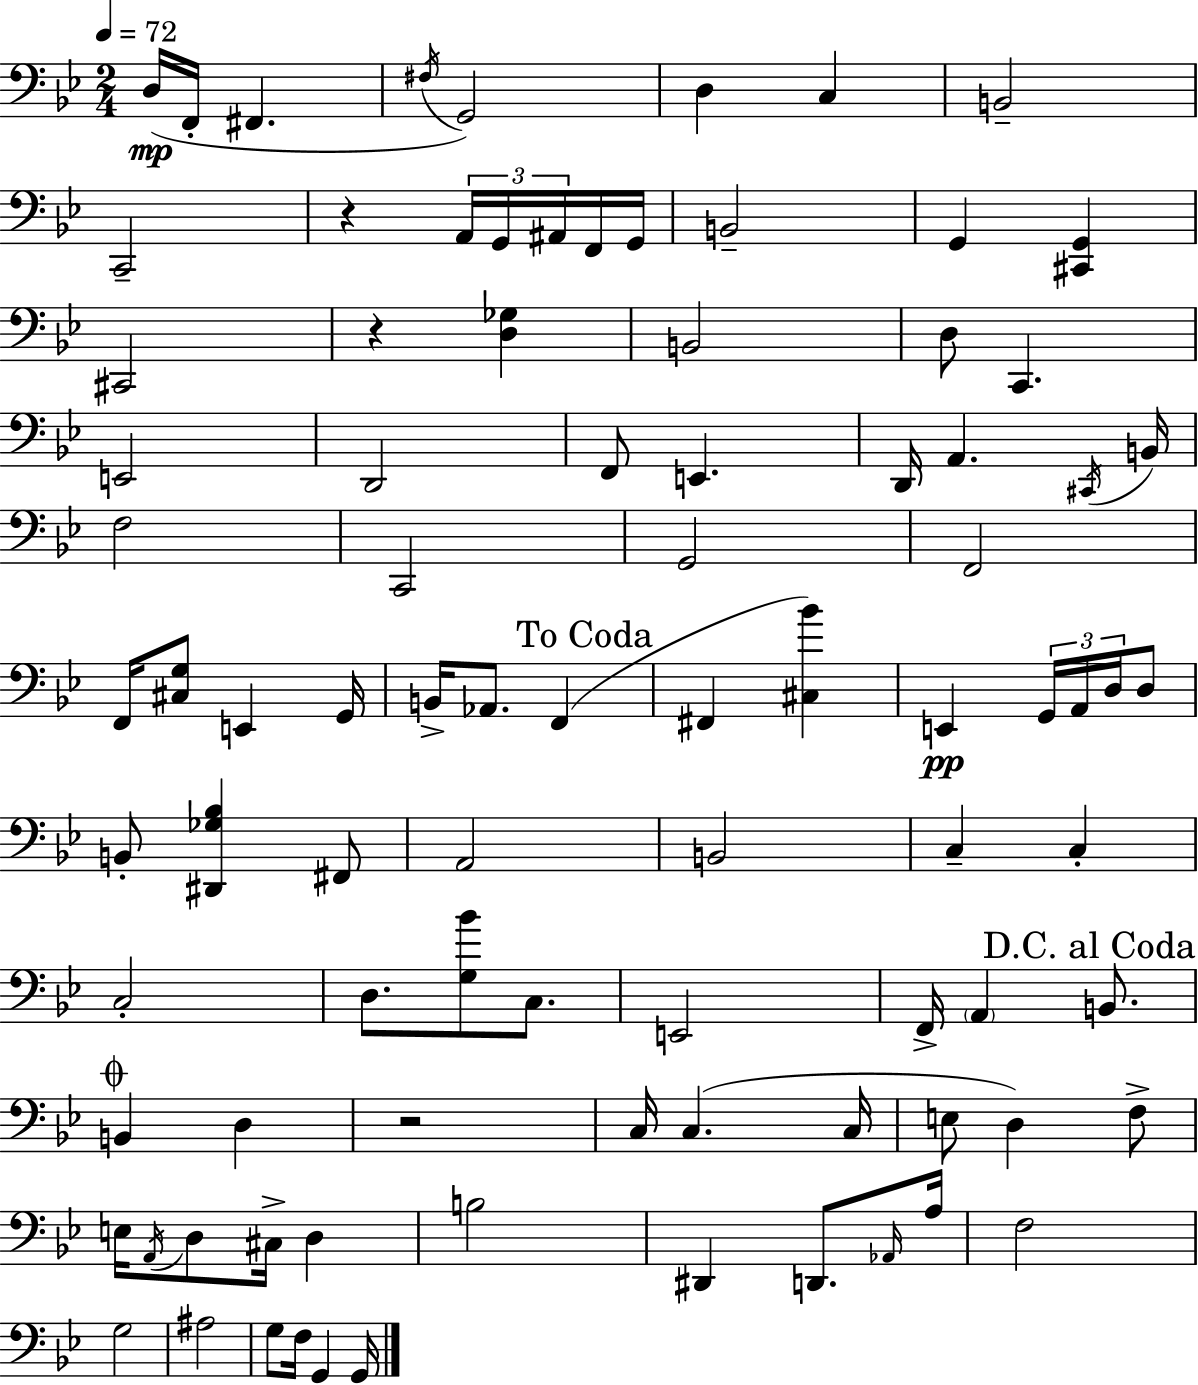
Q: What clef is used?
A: bass